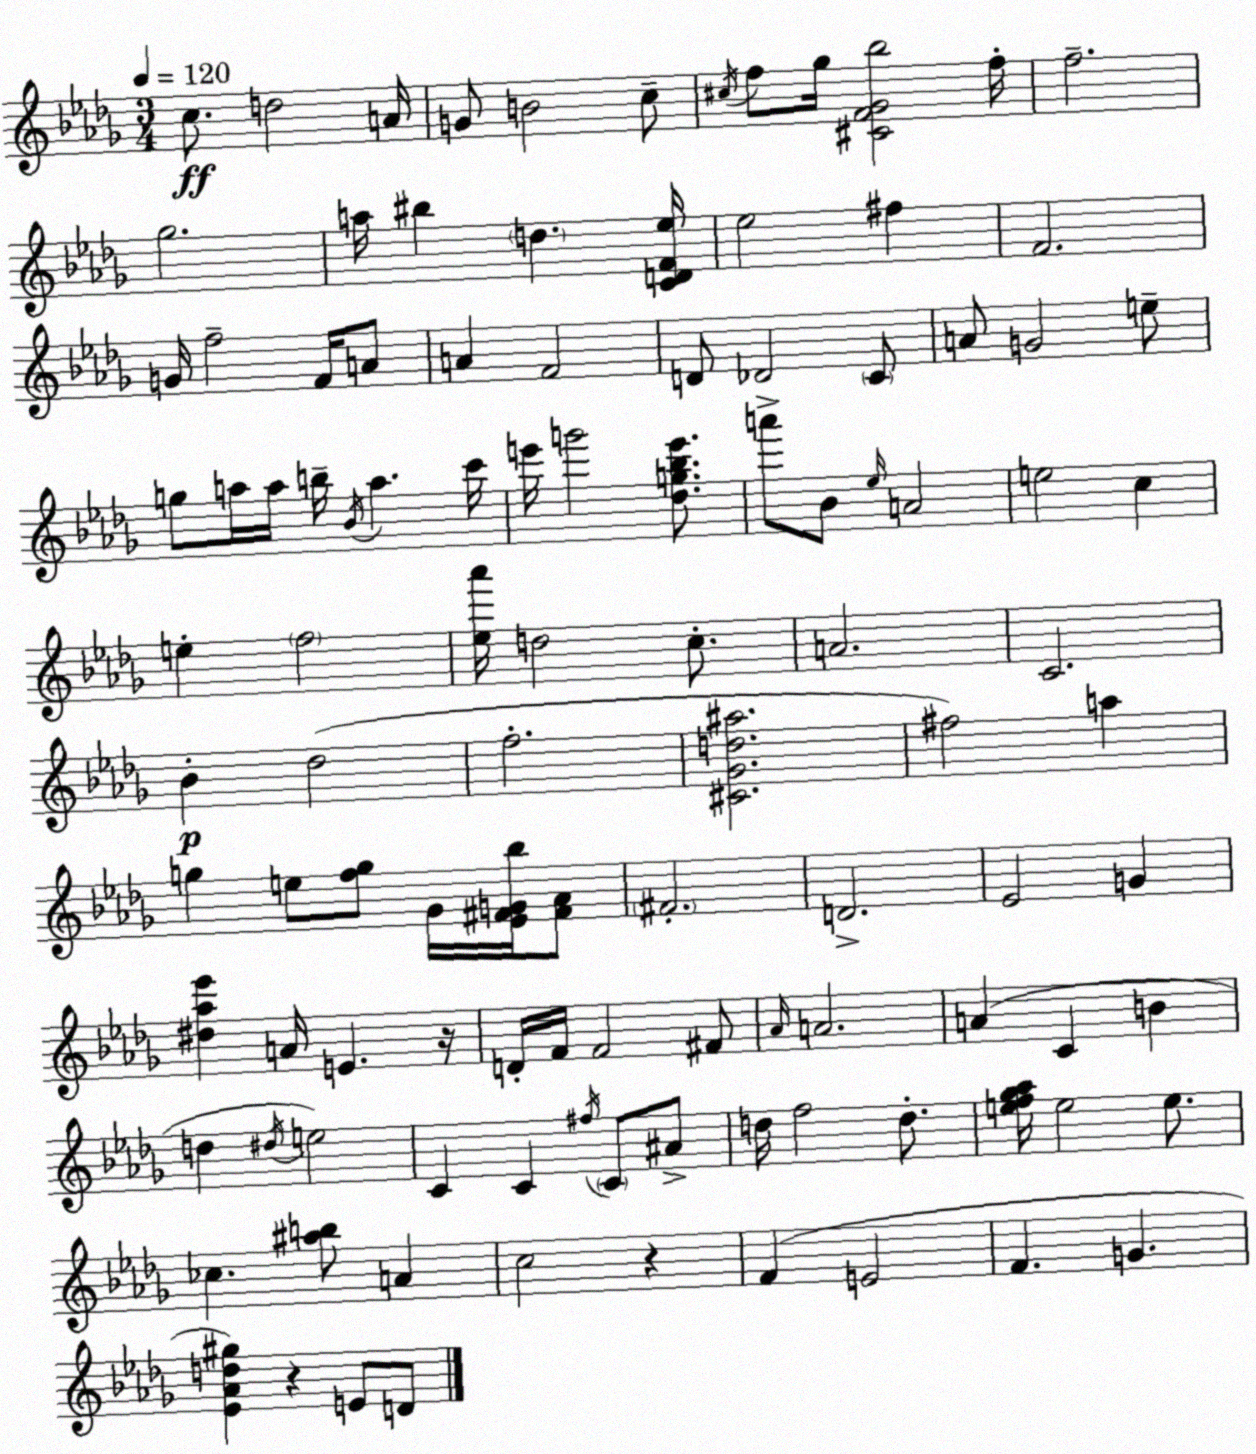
X:1
T:
M:3/4
L:1/8
Q:1/4=120
K:Bbm
!ff!c3/2 =d4 =A/2 | =G =B4 !tenuto!c | {/^c/2} f g/2 [^CFGb]4 .f/2 | !tenuto!f6 |
g6 | =a/2 ^b2 =d3 [C=DFe]/2 | e4 ^f2 | F6 |
=G/2 !tenuto!f4 F/2 =A | =A2 F4 | =D _D4 C | =A =G4 !tenuto!=e |
=g =a/2 =a/2 !tenuto!=b/2 {/_B/2} =a3 c'/2 | =e'/2 =g'4 [d=gb=e']3/2 | !accent!=a' B {e/2} =A4 | =e4 c2 |
.=e2 f4 | [ea']/2 =d4 .c3/2 | =A6 | C6 |
!p!.B2 (d4 | .f6 | [^CG=d^a]6 | ^f4) =a2 |
=g2 =e [f=g] _G/2 [_E^F=Gb]/2 [^FA] | .^F6 | !accent!=D6 | E4 =G2 |
[^dae']2 =A/2 =E3 z/2 | .=D/2 F/2 F4 ^F | {A/2} =A6 | (=A2 C2 =B2 |
=d2 {/^d/2} =e4) | C2 C2 {/^f/2} C !accent!^A | =d/2 f4 .=d3/2 | [=efga]/2 =e4 =e3/2 |
_c3 [^a=b] =A2 | c4 z2 | (F2 =E4 | F3 =G3 |
[EA=d^g]2) z2 =E =D |]